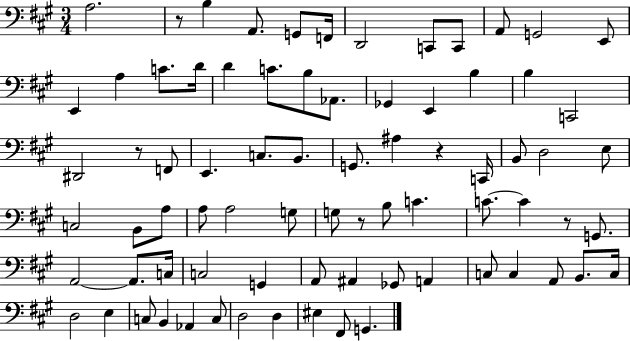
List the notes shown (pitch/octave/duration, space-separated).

A3/h. R/e B3/q A2/e. G2/e F2/s D2/h C2/e C2/e A2/e G2/h E2/e E2/q A3/q C4/e. D4/s D4/q C4/e. B3/e Ab2/e. Gb2/q E2/q B3/q B3/q C2/h D#2/h R/e F2/e E2/q. C3/e. B2/e. G2/e. A#3/q R/q C2/s B2/e D3/h E3/e C3/h B2/e A3/e A3/e A3/h G3/e G3/e R/e B3/e C4/q. C4/e. C4/q R/e G2/e. A2/h A2/e. C3/s C3/h G2/q A2/e A#2/q Gb2/e A2/q C3/e C3/q A2/e B2/e. C3/s D3/h E3/q C3/e B2/q Ab2/q C3/e D3/h D3/q E#3/q F#2/e G2/q.